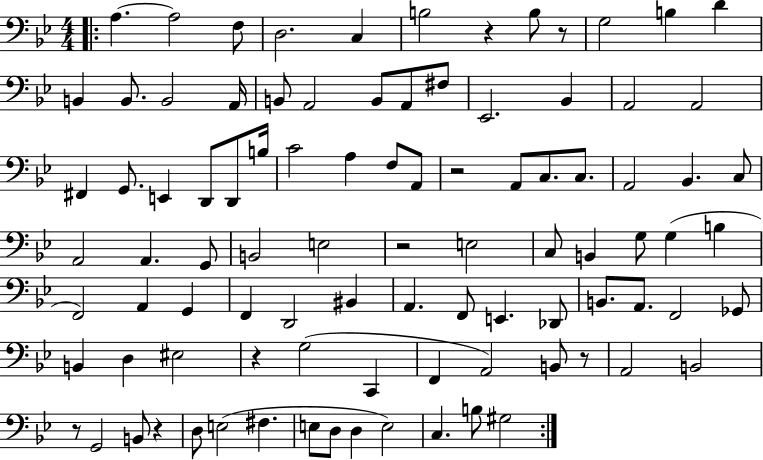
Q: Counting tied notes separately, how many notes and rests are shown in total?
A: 94